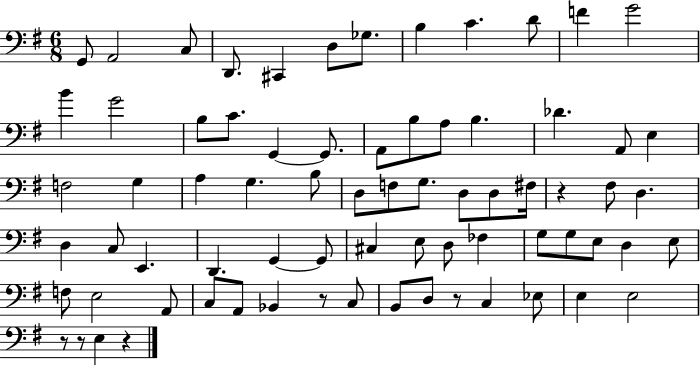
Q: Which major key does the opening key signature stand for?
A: G major